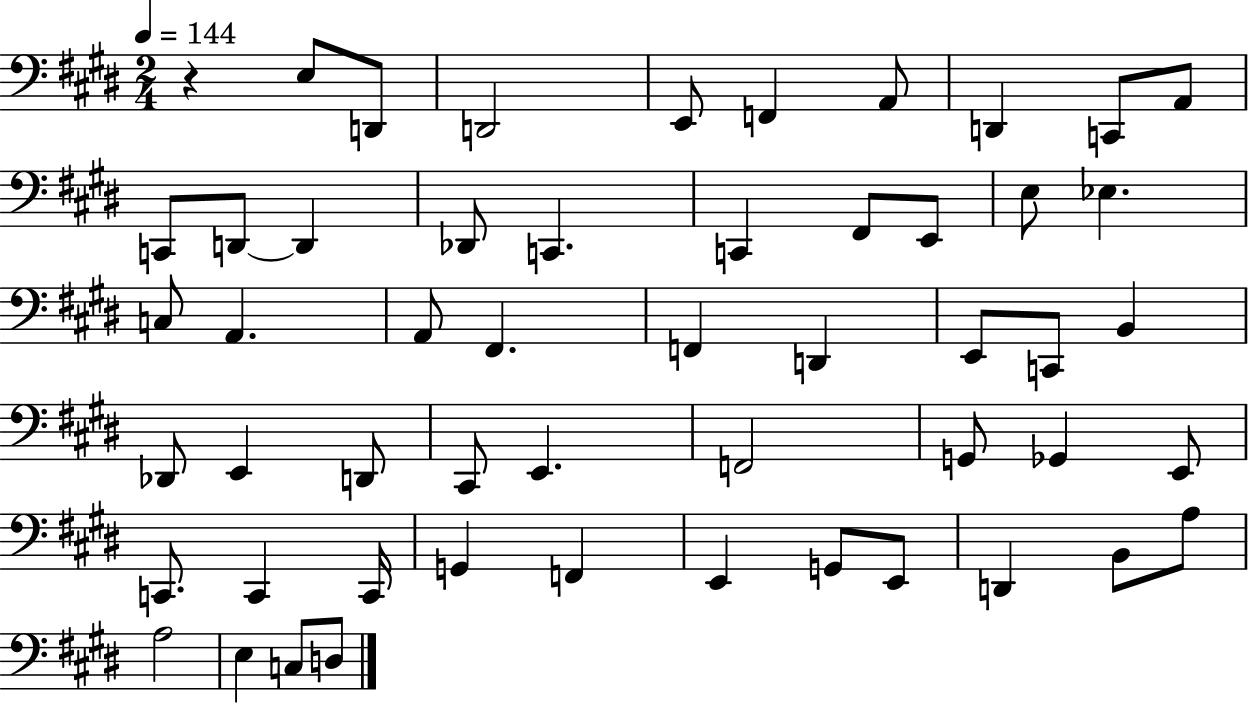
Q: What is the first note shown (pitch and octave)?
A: E3